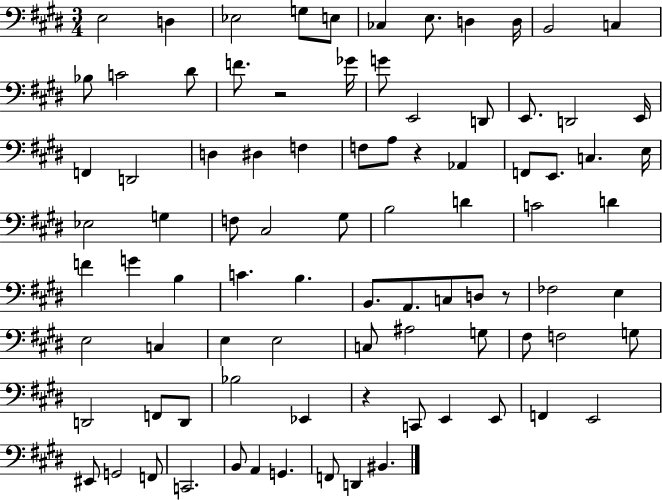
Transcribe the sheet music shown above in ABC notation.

X:1
T:
M:3/4
L:1/8
K:E clef=bass
E,4 =D,2 | _E,4 =G, =E, | _C,2 E,3/2 =D,2 =D,/2 | B,,4 =C,2 |
_B, =C4 D | =F3/2 z4 _G/2 | =G E,,4 =D,, | E,,3/2 =D,,4 E,,/2 |
=F,,2 =D,,4 | =D,2 ^D,2 =F,2 | =F, A, z2 _A,,2 | =F,, E,,3/2 =C,3 E,/2 |
_E,4 =G,2 | =F, C,4 G, | B,4 =D2 | =C4 =D2 |
=F2 =G2 B,2 | =C3 B,3 | B,,3/2 A,,3/2 =C, =D, z | _F,4 E,2 |
E,4 =C,2 | E,2 E,4 | =C, ^A,4 =G, | F, =F,4 =G, |
=D,,4 =F,, =D,, | _B,4 _E,,2 | z2 =C,, E,,2 E,, | =F,,2 E,,4 |
^E,, =G,,4 =F,, | =C,,6 | B,, A,,2 =G,,3 | =F,, =D,,2 ^B,,3 |]